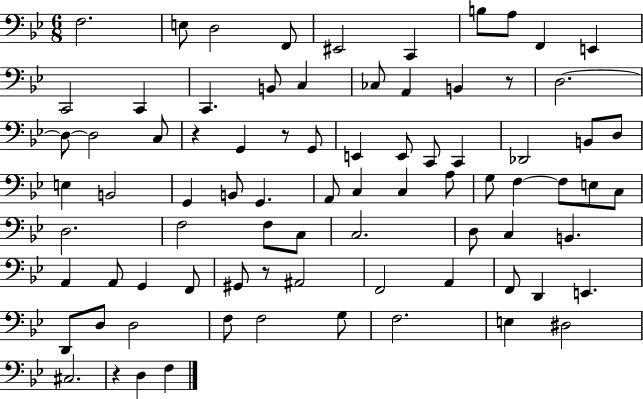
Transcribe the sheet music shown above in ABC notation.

X:1
T:
M:6/8
L:1/8
K:Bb clef=bass
F,6 | =E, D,4 F,, | ^E,,4 C,,2 | =B, A, F,,2 =E,,2 |
C,,4 C,,2 | C,,3 =B,, C,2 | _C, A,,2 =B,,2 z | D,6- |
D,- D,4 C, | z2 G,,2 z G,, | =E,,2 =E,, C,, C,,2 | _D,,4 =B,, =D, |
=E,2 =B,,4 | G,,2 =B,, G,,3 | A,, C,2 C,2 A, | G, F,2- F, =E, C, |
D,6 | F,4 F, C, | C,6 | D, C,2 =B,,3 |
A,,2 A,, G,,2 F,, | ^G,, z ^A,,4 | F,,4 A,,2 | F,, D,,2 =E,,3 |
D,, D, D,4 | F, F,4 G, | F,6 | =E,2 ^D,4 |
^C,6 | z2 D,2 F,2 |]